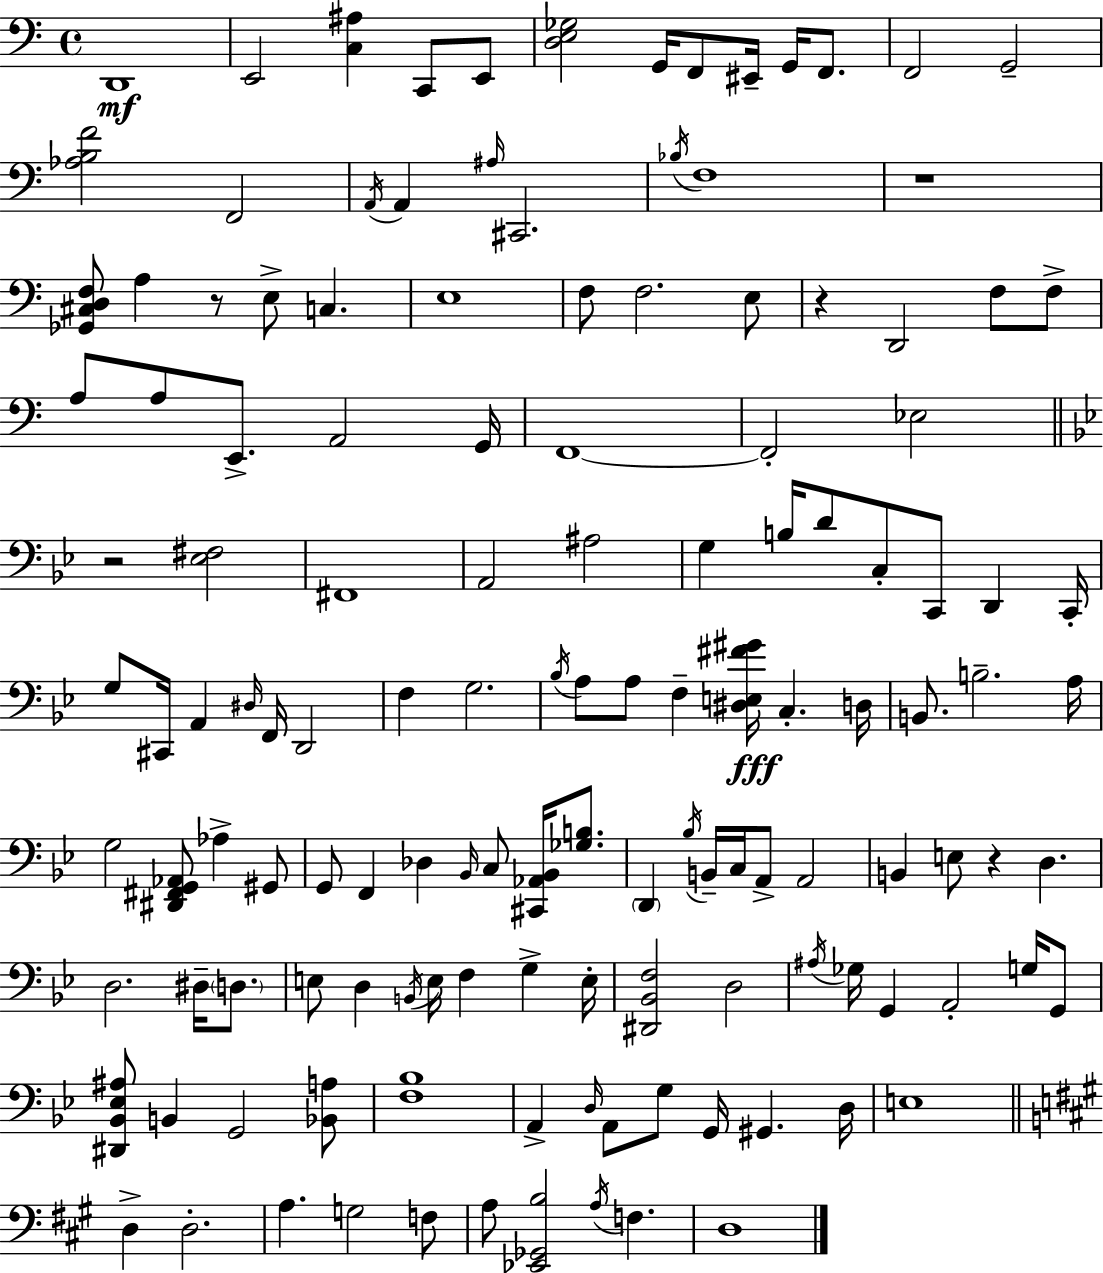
X:1
T:
M:C
L:1/8
K:Am clef=bass
!mf!D,,8 | E,,4 [C,^A,]2 C,, E,, | [D,E,_G,]4 =G,,/2 F,, !tenuto!^E,,/2 =G,,/2 F,,3/2 | F,,4 !tenuto!G,,4 |
[_A,B,F]4 F,,4 | {/A,,/2} A,,2 {^A,/2} ^C,,6 | {/_B,/2} F,8 | z8 |
[_G,,^C,D,F,] A,2 z !accent!E, =C,3 | E,8 | F, F,6 E, | z2 D,,4 F, !accent!F, |
A, A, !accent!E,,3/2 A,,4 G,,/2 | F,,8- | .F,,4 _E,4 ||
K:Bb clef=bass
z4 [E,^F,]4 | ^F,,8 | A,,4 ^A,4 | G,2 =B,/2 D .C, C,, D,,2 .C,,/2 |
G, ^C,,/2 A,,2 {^D,/2} F,,/2 =D,,4 | F,2 G,6 | {/B,/2} A, A, !tenuto!F,2 !fff![^D,=E,^F^G]/2 .C,3 =D,/2 | =B,,3/2 !tenuto!=B,6 A,/2 |
G,4 [^D,,^F,,G,,_A,,] !accent!_A,2 ^G,, | G,, F,,2 _D,2 {B,,/2} C, [^C,,_A,,B,,]/2 [_G,=B,]3/2 | D,,2 {/B,/2} !tenuto!=B,,/2 C,/2 !accent!A,, A,,4 | =B,,2 =E, z2 D,3 |
D,6 !tenuto!^D,/2 =D,3/2 | =E, D,2 {/=B,,/2} =E,/2 F,2 !accent!G,2 .=E,/2 | [^D,,B,,F,]4 =D,4 | {/^A,/2} _G,/2 =G,,2 .=A,,4 =G,/2 =G,, |
[^D,,B,,E,^A,] =B,,2 G,,4 [_B,,=A,] | [F,B,]8 | !accent!A,,2 {D,/2} A,, G, G,,/2 ^G,,3 D,/2 | =E,8 ||
K:A clef=bass
!accent!D,2 .D,6 | A,3 =G,4 =F, | A, [_E,,_G,,B,]4 {/A,/2} =F,3 | D,8 |]